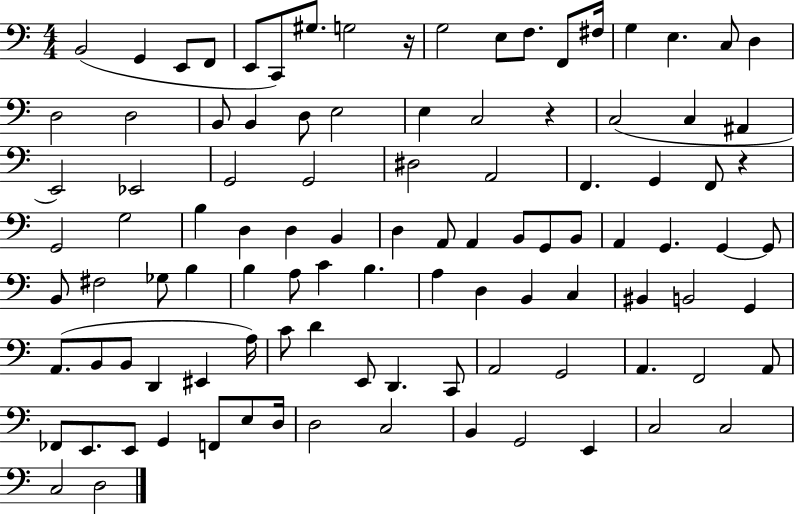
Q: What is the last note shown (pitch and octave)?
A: D3